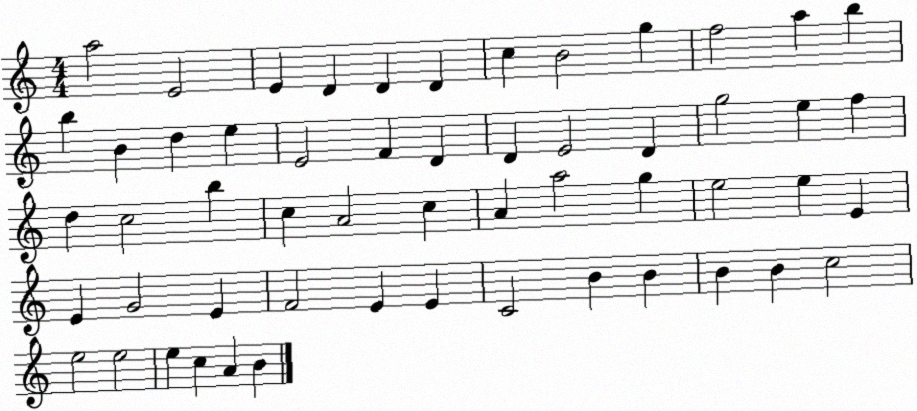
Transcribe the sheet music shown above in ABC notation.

X:1
T:
M:4/4
L:1/8
K:C
a4 E4 | E2 D2 D2 D2 | c2 B4 g2 | f4 a2 b2 |
b2 B2 d2 e2 | E4 F2 D2 | D2 E4 D2 | g4 e2 f2 |
d2 c4 b2 | c2 A4 c2 | A2 a4 g2 | e4 e2 E2 |
E2 G4 E2 | F4 E2 E2 | C4 B2 B2 | B2 B2 c4 |
e4 e4 | e2 c2 A2 B2 |]